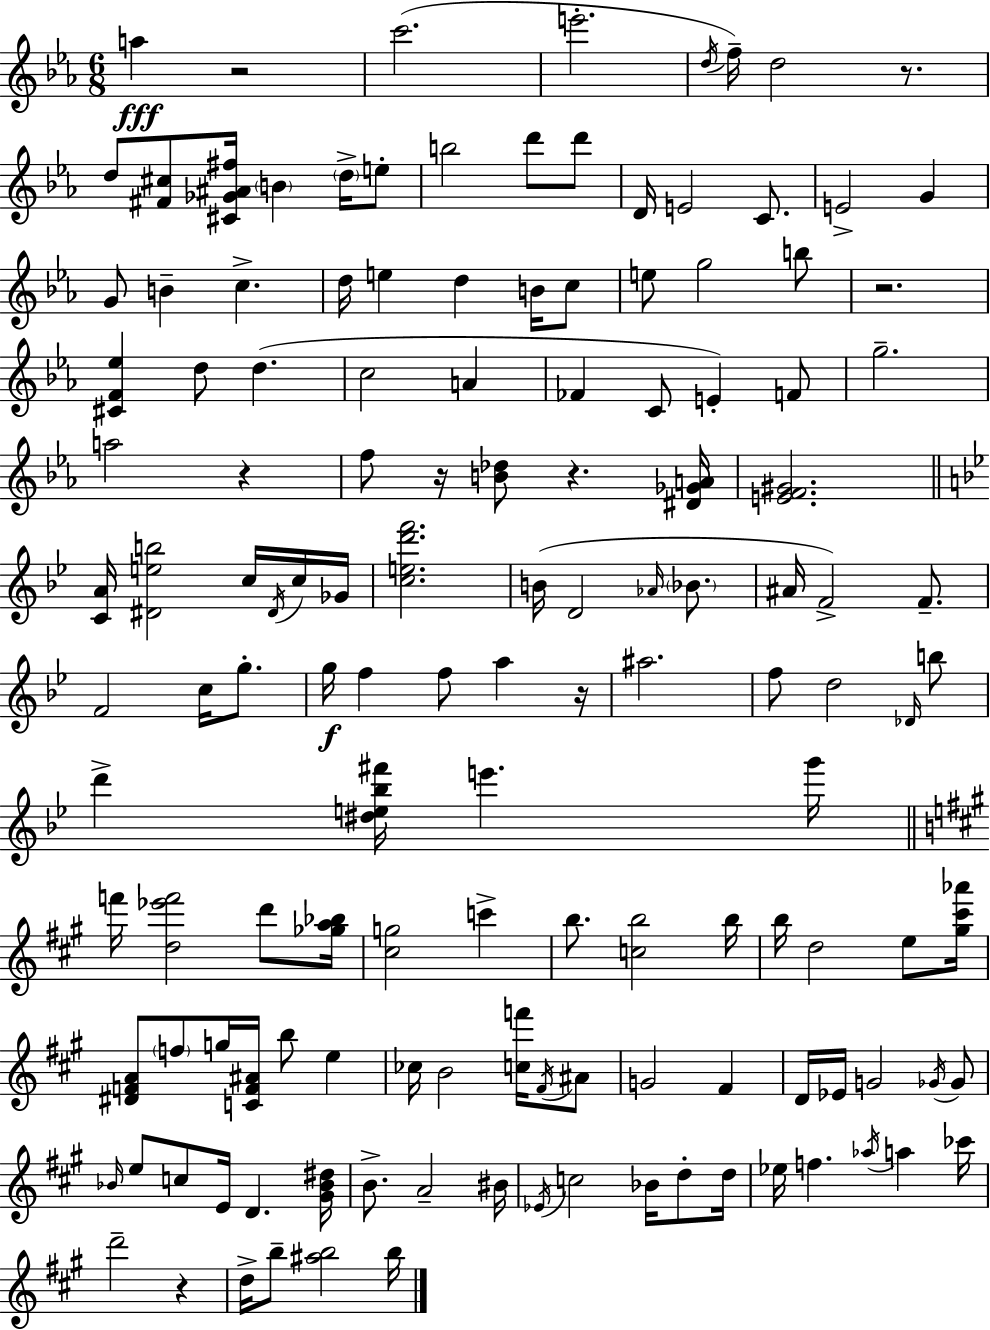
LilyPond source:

{
  \clef treble
  \numericTimeSignature
  \time 6/8
  \key c \minor
  a''4\fff r2 | c'''2.( | e'''2.-. | \acciaccatura { d''16 } f''16--) d''2 r8. | \break d''8 <fis' cis''>8 <cis' ges' ais' fis''>16 \parenthesize b'4 \parenthesize d''16-> e''8-. | b''2 d'''8 d'''8 | d'16 e'2 c'8. | e'2-> g'4 | \break g'8 b'4-- c''4.-> | d''16 e''4 d''4 b'16 c''8 | e''8 g''2 b''8 | r2. | \break <cis' f' ees''>4 d''8 d''4.( | c''2 a'4 | fes'4 c'8 e'4-.) f'8 | g''2.-- | \break a''2 r4 | f''8 r16 <b' des''>8 r4. <dis' ges' a'>16 | <e' f' gis'>2. | \bar "||" \break \key bes \major <c' a'>16 <dis' e'' b''>2 c''16 \acciaccatura { dis'16 } c''16 ges'16 | <c'' e'' d''' f'''>2. | b'16( d'2 \grace { aes'16 } \parenthesize bes'8. | ais'16 f'2->) f'8.-- | \break f'2 c''16 g''8.-. | g''16\f f''4 f''8 a''4 r16 | ais''2. | f''8 d''2 \grace { des'16 } b''8 | \break d'''4-> <dis'' e'' bes'' fis'''>16 e'''4. g'''16 | \bar "||" \break \key a \major f'''16 <d'' ees''' f'''>2 d'''8 <ges'' a'' bes''>16 | <cis'' g''>2 c'''4-> | b''8. <c'' b''>2 b''16 | b''16 d''2 e''8 <gis'' cis''' aes'''>16 | \break <dis' f' a'>8 \parenthesize f''8 g''16 <c' f' ais'>16 b''8 e''4 | ces''16 b'2 <c'' f'''>16 \acciaccatura { fis'16 } ais'8 | g'2 fis'4 | d'16 ees'16 g'2 \acciaccatura { ges'16 } ges'8 | \break \grace { bes'16 } e''8 c''8 e'16 d'4. <gis' bes' dis''>16 | b'8.-> a'2-- bis'16 | \acciaccatura { ees'16 } c''2 bes'16 d''8-. d''16 | ees''16 f''4. \acciaccatura { aes''16 } a''4 ces'''16 | \break d'''2-- r4 | d''16-> b''8-- <ais'' b''>2 b''16 | \bar "|."
}